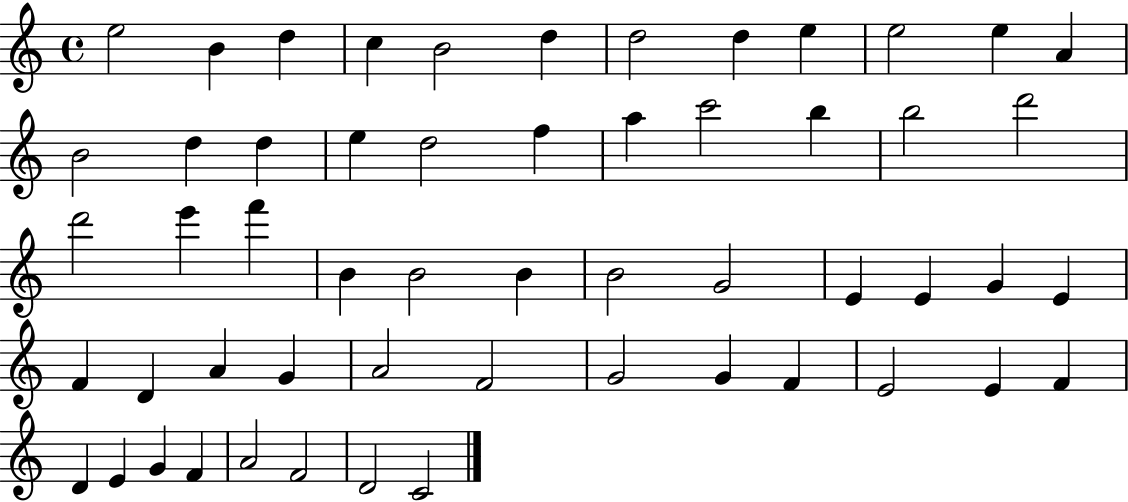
E5/h B4/q D5/q C5/q B4/h D5/q D5/h D5/q E5/q E5/h E5/q A4/q B4/h D5/q D5/q E5/q D5/h F5/q A5/q C6/h B5/q B5/h D6/h D6/h E6/q F6/q B4/q B4/h B4/q B4/h G4/h E4/q E4/q G4/q E4/q F4/q D4/q A4/q G4/q A4/h F4/h G4/h G4/q F4/q E4/h E4/q F4/q D4/q E4/q G4/q F4/q A4/h F4/h D4/h C4/h